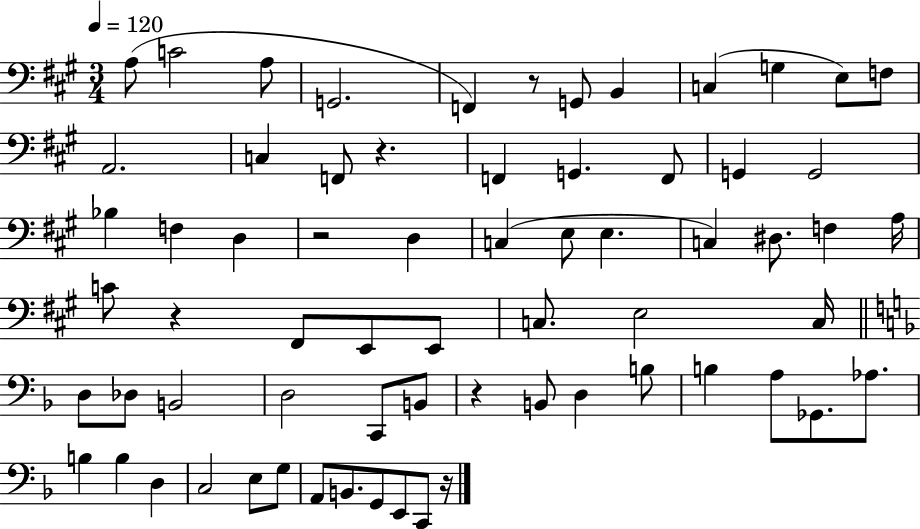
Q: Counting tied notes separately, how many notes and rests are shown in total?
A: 67